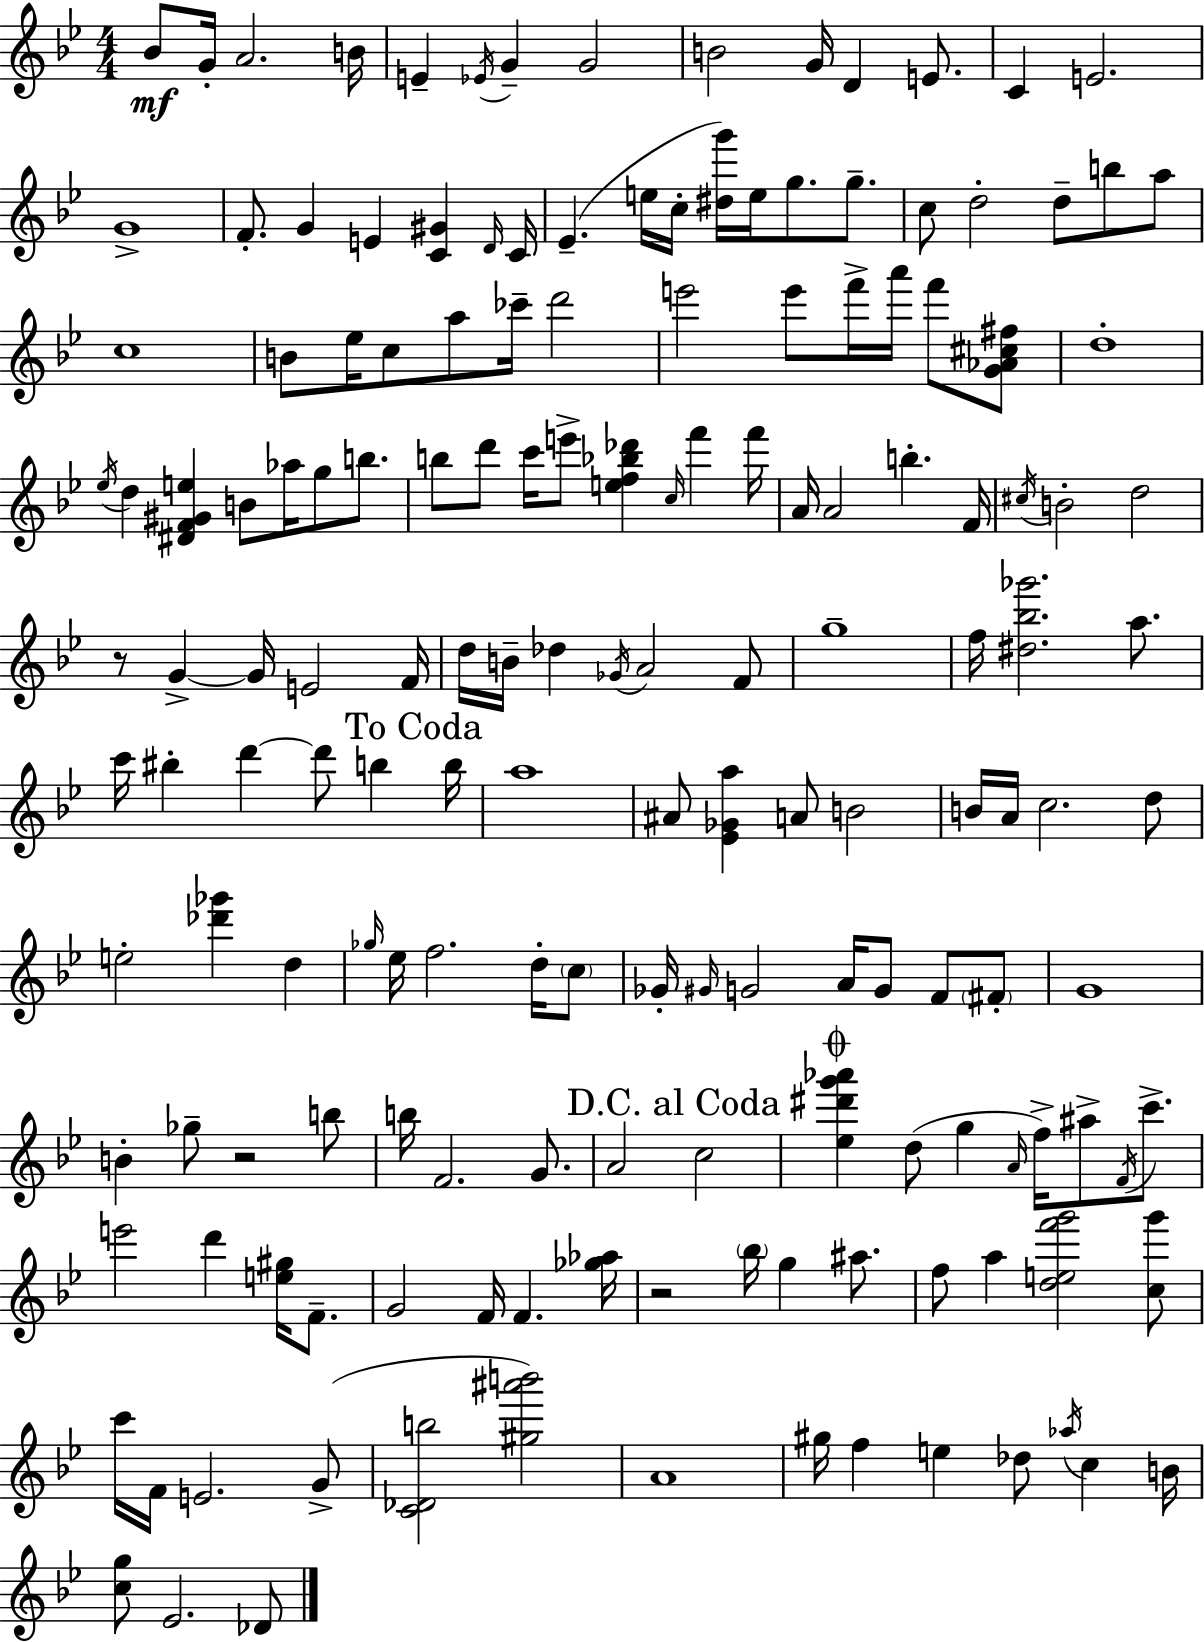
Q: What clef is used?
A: treble